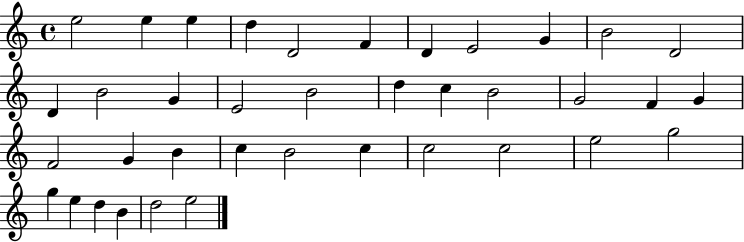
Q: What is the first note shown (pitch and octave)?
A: E5